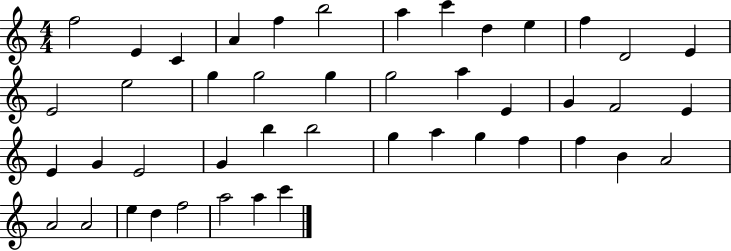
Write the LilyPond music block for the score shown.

{
  \clef treble
  \numericTimeSignature
  \time 4/4
  \key c \major
  f''2 e'4 c'4 | a'4 f''4 b''2 | a''4 c'''4 d''4 e''4 | f''4 d'2 e'4 | \break e'2 e''2 | g''4 g''2 g''4 | g''2 a''4 e'4 | g'4 f'2 e'4 | \break e'4 g'4 e'2 | g'4 b''4 b''2 | g''4 a''4 g''4 f''4 | f''4 b'4 a'2 | \break a'2 a'2 | e''4 d''4 f''2 | a''2 a''4 c'''4 | \bar "|."
}